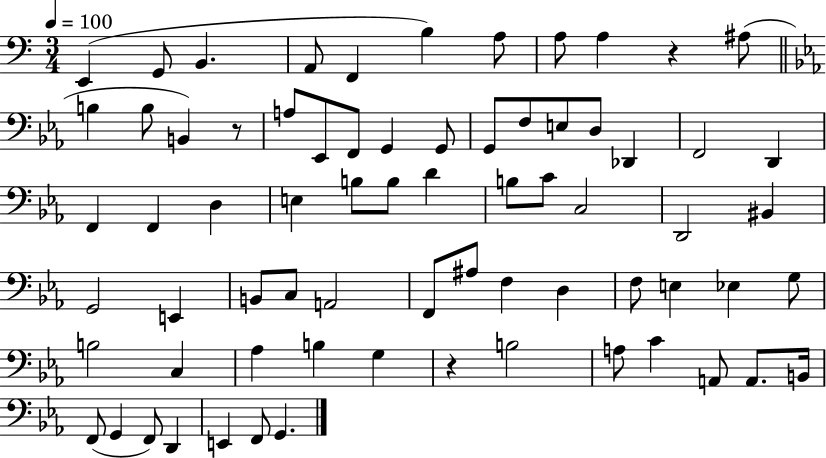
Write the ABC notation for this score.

X:1
T:
M:3/4
L:1/8
Q:1/4=100
K:C clef=bass
(E,,2 G,, B,,3 | A,, F,,2 B,2) A, | A, A,2 z2 (^A, ||
K:Eb clef=bass
=B,2 =B, =B,,2) z | =A, E,, F,, G,,2 G,, | G,, F, =E, D, _D,,2 | F,,4 D,,2 |
F,,2 F,,2 D,2 | =E,2 =B, =B, D2 | =B, C C,4 | D,,4 ^B,,2 |
G,,4 =E,,2 | =B,, C, =A,,4 | F,, ^A, F,2 D,2 | F, =E,2 _E,2 G, |
=B,4 C,2 | A,2 =B,2 G,2 | z2 =B,4 | =A, C2 =A,, =A,,3/2 =B,,/2 |
(F,, G,,2 F,,) D,,2 | =E,,2 F,, G,,3 |]